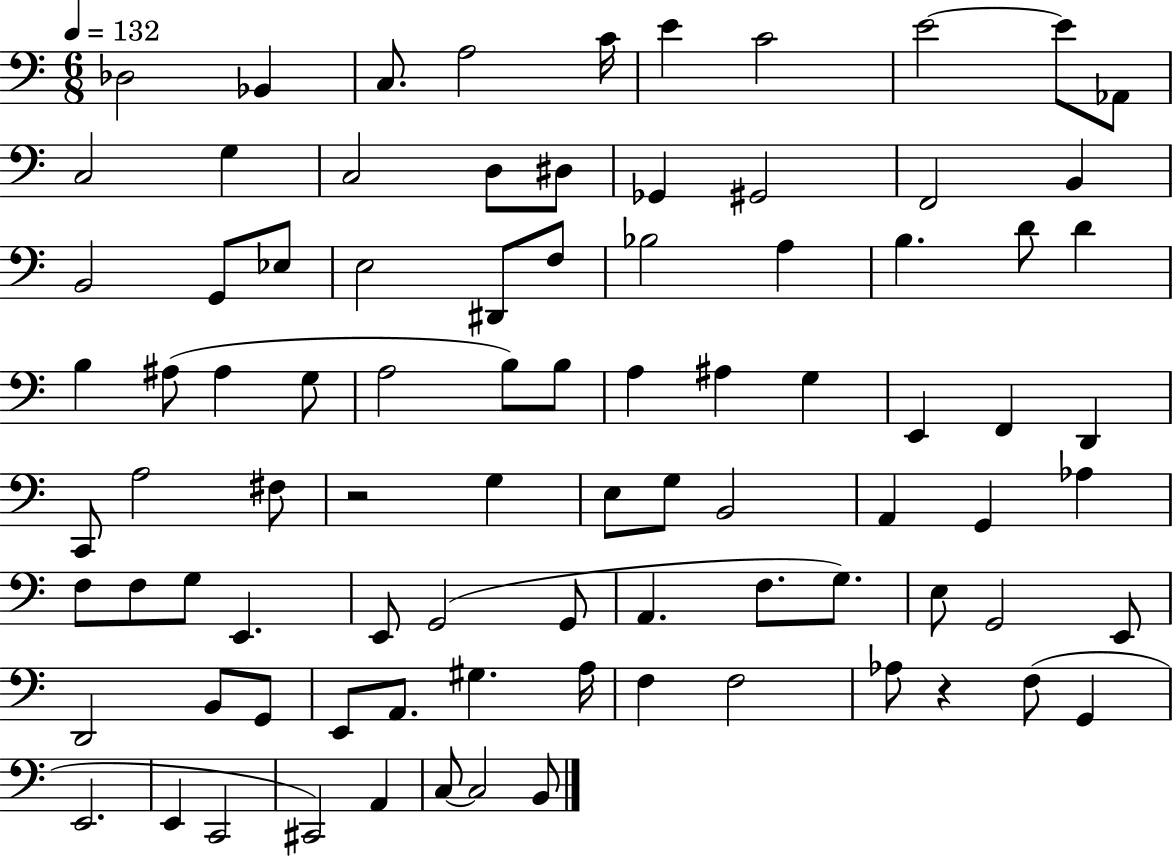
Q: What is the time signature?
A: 6/8